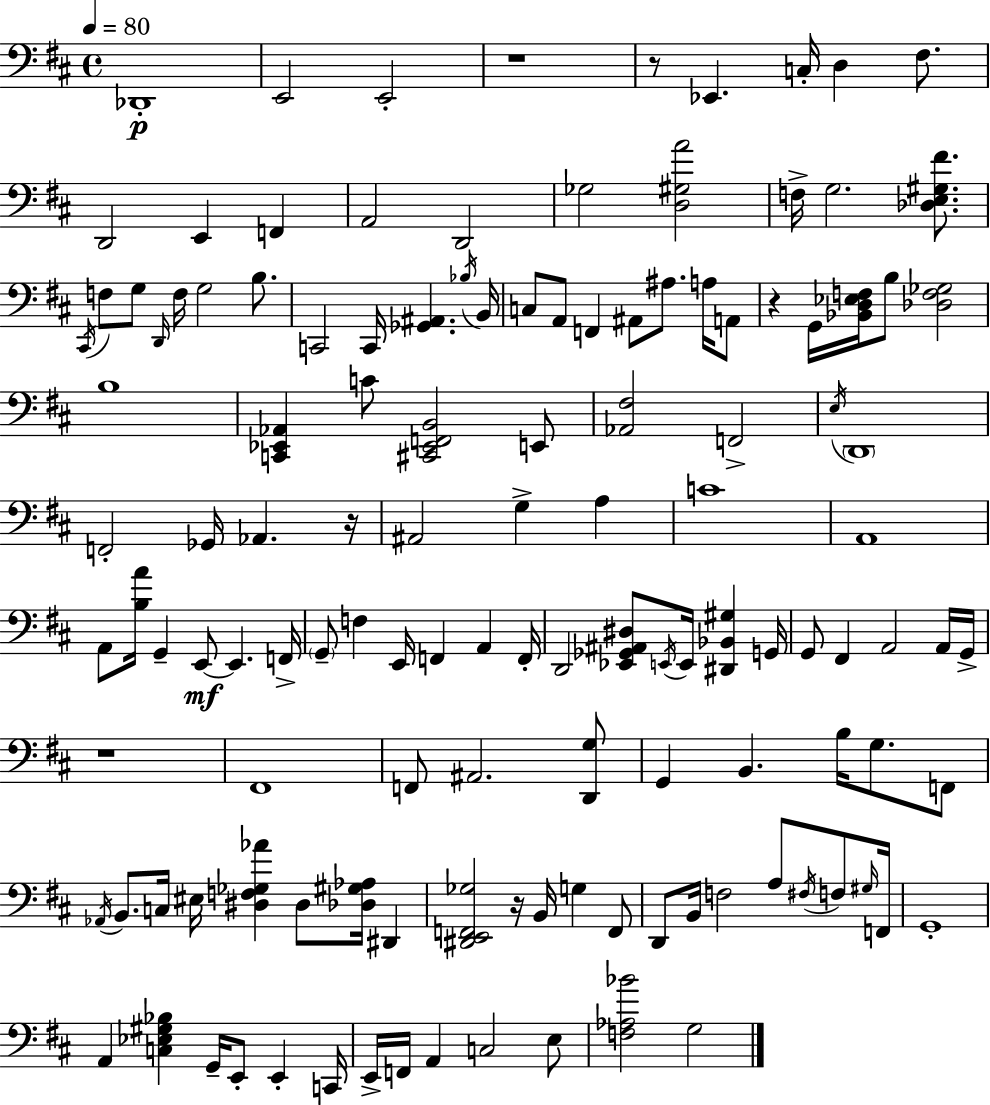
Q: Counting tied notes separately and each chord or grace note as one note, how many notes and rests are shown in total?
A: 129